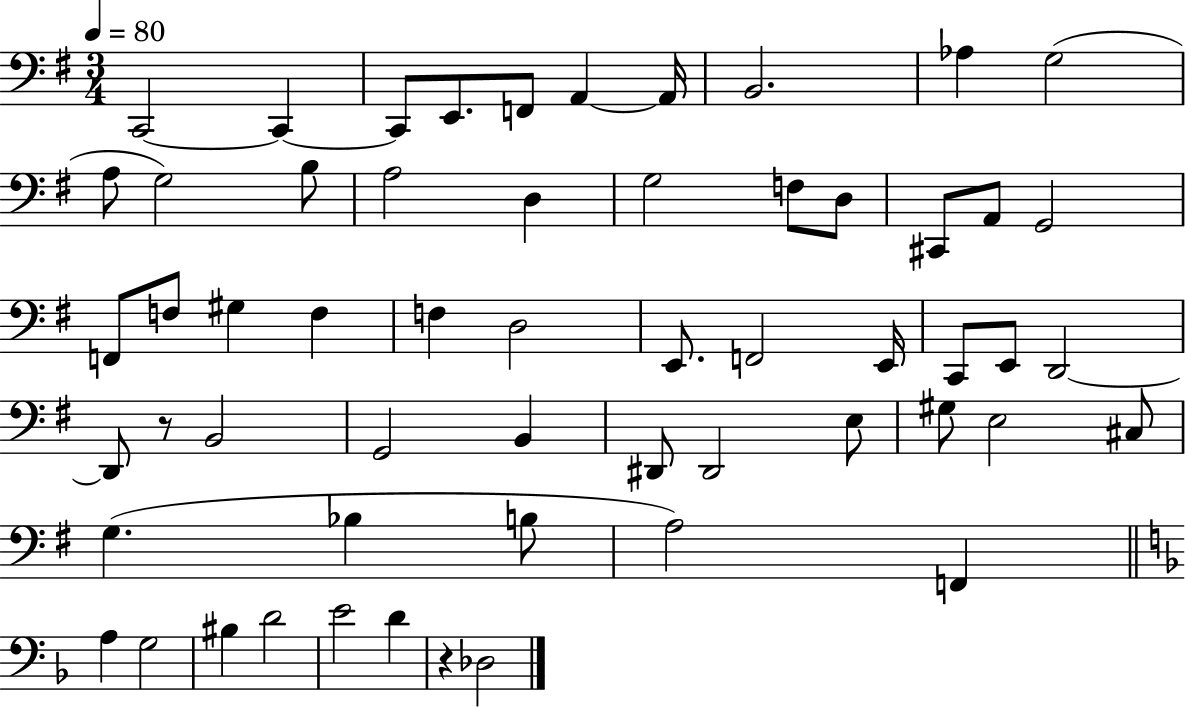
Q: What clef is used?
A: bass